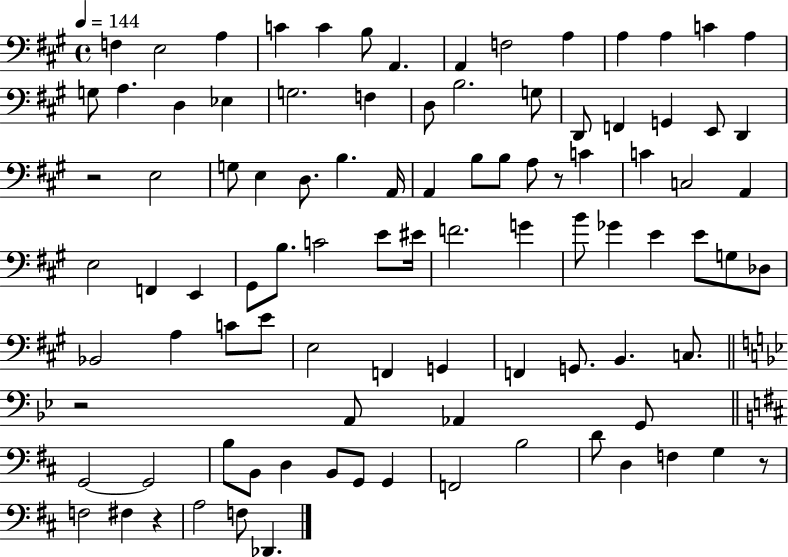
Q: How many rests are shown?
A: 5